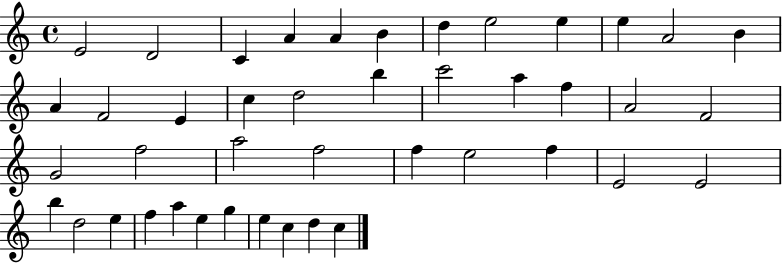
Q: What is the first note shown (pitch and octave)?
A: E4